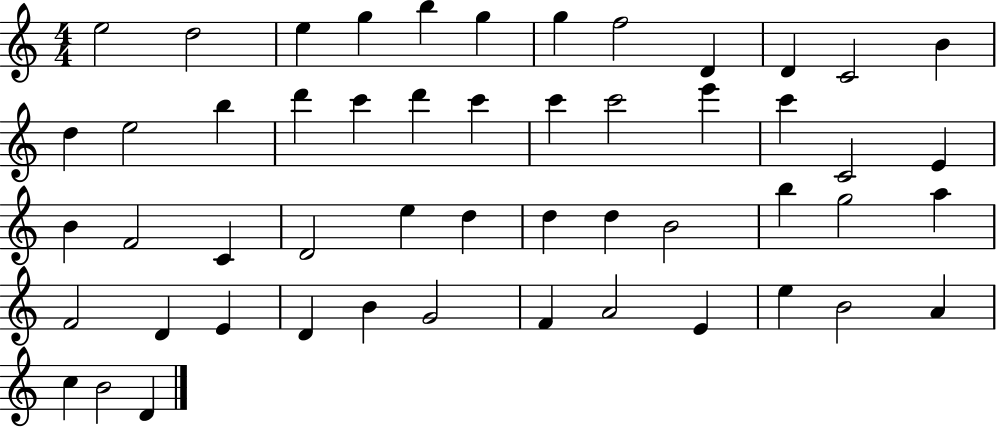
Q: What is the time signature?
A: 4/4